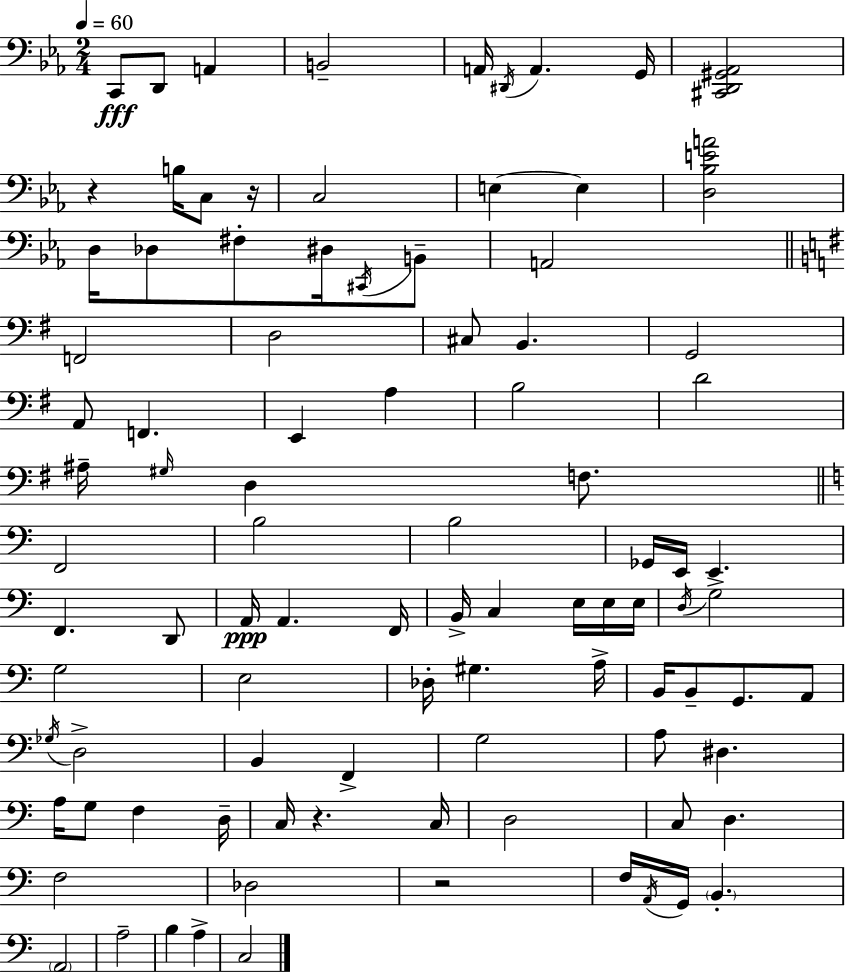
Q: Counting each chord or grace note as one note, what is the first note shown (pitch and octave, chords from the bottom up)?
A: C2